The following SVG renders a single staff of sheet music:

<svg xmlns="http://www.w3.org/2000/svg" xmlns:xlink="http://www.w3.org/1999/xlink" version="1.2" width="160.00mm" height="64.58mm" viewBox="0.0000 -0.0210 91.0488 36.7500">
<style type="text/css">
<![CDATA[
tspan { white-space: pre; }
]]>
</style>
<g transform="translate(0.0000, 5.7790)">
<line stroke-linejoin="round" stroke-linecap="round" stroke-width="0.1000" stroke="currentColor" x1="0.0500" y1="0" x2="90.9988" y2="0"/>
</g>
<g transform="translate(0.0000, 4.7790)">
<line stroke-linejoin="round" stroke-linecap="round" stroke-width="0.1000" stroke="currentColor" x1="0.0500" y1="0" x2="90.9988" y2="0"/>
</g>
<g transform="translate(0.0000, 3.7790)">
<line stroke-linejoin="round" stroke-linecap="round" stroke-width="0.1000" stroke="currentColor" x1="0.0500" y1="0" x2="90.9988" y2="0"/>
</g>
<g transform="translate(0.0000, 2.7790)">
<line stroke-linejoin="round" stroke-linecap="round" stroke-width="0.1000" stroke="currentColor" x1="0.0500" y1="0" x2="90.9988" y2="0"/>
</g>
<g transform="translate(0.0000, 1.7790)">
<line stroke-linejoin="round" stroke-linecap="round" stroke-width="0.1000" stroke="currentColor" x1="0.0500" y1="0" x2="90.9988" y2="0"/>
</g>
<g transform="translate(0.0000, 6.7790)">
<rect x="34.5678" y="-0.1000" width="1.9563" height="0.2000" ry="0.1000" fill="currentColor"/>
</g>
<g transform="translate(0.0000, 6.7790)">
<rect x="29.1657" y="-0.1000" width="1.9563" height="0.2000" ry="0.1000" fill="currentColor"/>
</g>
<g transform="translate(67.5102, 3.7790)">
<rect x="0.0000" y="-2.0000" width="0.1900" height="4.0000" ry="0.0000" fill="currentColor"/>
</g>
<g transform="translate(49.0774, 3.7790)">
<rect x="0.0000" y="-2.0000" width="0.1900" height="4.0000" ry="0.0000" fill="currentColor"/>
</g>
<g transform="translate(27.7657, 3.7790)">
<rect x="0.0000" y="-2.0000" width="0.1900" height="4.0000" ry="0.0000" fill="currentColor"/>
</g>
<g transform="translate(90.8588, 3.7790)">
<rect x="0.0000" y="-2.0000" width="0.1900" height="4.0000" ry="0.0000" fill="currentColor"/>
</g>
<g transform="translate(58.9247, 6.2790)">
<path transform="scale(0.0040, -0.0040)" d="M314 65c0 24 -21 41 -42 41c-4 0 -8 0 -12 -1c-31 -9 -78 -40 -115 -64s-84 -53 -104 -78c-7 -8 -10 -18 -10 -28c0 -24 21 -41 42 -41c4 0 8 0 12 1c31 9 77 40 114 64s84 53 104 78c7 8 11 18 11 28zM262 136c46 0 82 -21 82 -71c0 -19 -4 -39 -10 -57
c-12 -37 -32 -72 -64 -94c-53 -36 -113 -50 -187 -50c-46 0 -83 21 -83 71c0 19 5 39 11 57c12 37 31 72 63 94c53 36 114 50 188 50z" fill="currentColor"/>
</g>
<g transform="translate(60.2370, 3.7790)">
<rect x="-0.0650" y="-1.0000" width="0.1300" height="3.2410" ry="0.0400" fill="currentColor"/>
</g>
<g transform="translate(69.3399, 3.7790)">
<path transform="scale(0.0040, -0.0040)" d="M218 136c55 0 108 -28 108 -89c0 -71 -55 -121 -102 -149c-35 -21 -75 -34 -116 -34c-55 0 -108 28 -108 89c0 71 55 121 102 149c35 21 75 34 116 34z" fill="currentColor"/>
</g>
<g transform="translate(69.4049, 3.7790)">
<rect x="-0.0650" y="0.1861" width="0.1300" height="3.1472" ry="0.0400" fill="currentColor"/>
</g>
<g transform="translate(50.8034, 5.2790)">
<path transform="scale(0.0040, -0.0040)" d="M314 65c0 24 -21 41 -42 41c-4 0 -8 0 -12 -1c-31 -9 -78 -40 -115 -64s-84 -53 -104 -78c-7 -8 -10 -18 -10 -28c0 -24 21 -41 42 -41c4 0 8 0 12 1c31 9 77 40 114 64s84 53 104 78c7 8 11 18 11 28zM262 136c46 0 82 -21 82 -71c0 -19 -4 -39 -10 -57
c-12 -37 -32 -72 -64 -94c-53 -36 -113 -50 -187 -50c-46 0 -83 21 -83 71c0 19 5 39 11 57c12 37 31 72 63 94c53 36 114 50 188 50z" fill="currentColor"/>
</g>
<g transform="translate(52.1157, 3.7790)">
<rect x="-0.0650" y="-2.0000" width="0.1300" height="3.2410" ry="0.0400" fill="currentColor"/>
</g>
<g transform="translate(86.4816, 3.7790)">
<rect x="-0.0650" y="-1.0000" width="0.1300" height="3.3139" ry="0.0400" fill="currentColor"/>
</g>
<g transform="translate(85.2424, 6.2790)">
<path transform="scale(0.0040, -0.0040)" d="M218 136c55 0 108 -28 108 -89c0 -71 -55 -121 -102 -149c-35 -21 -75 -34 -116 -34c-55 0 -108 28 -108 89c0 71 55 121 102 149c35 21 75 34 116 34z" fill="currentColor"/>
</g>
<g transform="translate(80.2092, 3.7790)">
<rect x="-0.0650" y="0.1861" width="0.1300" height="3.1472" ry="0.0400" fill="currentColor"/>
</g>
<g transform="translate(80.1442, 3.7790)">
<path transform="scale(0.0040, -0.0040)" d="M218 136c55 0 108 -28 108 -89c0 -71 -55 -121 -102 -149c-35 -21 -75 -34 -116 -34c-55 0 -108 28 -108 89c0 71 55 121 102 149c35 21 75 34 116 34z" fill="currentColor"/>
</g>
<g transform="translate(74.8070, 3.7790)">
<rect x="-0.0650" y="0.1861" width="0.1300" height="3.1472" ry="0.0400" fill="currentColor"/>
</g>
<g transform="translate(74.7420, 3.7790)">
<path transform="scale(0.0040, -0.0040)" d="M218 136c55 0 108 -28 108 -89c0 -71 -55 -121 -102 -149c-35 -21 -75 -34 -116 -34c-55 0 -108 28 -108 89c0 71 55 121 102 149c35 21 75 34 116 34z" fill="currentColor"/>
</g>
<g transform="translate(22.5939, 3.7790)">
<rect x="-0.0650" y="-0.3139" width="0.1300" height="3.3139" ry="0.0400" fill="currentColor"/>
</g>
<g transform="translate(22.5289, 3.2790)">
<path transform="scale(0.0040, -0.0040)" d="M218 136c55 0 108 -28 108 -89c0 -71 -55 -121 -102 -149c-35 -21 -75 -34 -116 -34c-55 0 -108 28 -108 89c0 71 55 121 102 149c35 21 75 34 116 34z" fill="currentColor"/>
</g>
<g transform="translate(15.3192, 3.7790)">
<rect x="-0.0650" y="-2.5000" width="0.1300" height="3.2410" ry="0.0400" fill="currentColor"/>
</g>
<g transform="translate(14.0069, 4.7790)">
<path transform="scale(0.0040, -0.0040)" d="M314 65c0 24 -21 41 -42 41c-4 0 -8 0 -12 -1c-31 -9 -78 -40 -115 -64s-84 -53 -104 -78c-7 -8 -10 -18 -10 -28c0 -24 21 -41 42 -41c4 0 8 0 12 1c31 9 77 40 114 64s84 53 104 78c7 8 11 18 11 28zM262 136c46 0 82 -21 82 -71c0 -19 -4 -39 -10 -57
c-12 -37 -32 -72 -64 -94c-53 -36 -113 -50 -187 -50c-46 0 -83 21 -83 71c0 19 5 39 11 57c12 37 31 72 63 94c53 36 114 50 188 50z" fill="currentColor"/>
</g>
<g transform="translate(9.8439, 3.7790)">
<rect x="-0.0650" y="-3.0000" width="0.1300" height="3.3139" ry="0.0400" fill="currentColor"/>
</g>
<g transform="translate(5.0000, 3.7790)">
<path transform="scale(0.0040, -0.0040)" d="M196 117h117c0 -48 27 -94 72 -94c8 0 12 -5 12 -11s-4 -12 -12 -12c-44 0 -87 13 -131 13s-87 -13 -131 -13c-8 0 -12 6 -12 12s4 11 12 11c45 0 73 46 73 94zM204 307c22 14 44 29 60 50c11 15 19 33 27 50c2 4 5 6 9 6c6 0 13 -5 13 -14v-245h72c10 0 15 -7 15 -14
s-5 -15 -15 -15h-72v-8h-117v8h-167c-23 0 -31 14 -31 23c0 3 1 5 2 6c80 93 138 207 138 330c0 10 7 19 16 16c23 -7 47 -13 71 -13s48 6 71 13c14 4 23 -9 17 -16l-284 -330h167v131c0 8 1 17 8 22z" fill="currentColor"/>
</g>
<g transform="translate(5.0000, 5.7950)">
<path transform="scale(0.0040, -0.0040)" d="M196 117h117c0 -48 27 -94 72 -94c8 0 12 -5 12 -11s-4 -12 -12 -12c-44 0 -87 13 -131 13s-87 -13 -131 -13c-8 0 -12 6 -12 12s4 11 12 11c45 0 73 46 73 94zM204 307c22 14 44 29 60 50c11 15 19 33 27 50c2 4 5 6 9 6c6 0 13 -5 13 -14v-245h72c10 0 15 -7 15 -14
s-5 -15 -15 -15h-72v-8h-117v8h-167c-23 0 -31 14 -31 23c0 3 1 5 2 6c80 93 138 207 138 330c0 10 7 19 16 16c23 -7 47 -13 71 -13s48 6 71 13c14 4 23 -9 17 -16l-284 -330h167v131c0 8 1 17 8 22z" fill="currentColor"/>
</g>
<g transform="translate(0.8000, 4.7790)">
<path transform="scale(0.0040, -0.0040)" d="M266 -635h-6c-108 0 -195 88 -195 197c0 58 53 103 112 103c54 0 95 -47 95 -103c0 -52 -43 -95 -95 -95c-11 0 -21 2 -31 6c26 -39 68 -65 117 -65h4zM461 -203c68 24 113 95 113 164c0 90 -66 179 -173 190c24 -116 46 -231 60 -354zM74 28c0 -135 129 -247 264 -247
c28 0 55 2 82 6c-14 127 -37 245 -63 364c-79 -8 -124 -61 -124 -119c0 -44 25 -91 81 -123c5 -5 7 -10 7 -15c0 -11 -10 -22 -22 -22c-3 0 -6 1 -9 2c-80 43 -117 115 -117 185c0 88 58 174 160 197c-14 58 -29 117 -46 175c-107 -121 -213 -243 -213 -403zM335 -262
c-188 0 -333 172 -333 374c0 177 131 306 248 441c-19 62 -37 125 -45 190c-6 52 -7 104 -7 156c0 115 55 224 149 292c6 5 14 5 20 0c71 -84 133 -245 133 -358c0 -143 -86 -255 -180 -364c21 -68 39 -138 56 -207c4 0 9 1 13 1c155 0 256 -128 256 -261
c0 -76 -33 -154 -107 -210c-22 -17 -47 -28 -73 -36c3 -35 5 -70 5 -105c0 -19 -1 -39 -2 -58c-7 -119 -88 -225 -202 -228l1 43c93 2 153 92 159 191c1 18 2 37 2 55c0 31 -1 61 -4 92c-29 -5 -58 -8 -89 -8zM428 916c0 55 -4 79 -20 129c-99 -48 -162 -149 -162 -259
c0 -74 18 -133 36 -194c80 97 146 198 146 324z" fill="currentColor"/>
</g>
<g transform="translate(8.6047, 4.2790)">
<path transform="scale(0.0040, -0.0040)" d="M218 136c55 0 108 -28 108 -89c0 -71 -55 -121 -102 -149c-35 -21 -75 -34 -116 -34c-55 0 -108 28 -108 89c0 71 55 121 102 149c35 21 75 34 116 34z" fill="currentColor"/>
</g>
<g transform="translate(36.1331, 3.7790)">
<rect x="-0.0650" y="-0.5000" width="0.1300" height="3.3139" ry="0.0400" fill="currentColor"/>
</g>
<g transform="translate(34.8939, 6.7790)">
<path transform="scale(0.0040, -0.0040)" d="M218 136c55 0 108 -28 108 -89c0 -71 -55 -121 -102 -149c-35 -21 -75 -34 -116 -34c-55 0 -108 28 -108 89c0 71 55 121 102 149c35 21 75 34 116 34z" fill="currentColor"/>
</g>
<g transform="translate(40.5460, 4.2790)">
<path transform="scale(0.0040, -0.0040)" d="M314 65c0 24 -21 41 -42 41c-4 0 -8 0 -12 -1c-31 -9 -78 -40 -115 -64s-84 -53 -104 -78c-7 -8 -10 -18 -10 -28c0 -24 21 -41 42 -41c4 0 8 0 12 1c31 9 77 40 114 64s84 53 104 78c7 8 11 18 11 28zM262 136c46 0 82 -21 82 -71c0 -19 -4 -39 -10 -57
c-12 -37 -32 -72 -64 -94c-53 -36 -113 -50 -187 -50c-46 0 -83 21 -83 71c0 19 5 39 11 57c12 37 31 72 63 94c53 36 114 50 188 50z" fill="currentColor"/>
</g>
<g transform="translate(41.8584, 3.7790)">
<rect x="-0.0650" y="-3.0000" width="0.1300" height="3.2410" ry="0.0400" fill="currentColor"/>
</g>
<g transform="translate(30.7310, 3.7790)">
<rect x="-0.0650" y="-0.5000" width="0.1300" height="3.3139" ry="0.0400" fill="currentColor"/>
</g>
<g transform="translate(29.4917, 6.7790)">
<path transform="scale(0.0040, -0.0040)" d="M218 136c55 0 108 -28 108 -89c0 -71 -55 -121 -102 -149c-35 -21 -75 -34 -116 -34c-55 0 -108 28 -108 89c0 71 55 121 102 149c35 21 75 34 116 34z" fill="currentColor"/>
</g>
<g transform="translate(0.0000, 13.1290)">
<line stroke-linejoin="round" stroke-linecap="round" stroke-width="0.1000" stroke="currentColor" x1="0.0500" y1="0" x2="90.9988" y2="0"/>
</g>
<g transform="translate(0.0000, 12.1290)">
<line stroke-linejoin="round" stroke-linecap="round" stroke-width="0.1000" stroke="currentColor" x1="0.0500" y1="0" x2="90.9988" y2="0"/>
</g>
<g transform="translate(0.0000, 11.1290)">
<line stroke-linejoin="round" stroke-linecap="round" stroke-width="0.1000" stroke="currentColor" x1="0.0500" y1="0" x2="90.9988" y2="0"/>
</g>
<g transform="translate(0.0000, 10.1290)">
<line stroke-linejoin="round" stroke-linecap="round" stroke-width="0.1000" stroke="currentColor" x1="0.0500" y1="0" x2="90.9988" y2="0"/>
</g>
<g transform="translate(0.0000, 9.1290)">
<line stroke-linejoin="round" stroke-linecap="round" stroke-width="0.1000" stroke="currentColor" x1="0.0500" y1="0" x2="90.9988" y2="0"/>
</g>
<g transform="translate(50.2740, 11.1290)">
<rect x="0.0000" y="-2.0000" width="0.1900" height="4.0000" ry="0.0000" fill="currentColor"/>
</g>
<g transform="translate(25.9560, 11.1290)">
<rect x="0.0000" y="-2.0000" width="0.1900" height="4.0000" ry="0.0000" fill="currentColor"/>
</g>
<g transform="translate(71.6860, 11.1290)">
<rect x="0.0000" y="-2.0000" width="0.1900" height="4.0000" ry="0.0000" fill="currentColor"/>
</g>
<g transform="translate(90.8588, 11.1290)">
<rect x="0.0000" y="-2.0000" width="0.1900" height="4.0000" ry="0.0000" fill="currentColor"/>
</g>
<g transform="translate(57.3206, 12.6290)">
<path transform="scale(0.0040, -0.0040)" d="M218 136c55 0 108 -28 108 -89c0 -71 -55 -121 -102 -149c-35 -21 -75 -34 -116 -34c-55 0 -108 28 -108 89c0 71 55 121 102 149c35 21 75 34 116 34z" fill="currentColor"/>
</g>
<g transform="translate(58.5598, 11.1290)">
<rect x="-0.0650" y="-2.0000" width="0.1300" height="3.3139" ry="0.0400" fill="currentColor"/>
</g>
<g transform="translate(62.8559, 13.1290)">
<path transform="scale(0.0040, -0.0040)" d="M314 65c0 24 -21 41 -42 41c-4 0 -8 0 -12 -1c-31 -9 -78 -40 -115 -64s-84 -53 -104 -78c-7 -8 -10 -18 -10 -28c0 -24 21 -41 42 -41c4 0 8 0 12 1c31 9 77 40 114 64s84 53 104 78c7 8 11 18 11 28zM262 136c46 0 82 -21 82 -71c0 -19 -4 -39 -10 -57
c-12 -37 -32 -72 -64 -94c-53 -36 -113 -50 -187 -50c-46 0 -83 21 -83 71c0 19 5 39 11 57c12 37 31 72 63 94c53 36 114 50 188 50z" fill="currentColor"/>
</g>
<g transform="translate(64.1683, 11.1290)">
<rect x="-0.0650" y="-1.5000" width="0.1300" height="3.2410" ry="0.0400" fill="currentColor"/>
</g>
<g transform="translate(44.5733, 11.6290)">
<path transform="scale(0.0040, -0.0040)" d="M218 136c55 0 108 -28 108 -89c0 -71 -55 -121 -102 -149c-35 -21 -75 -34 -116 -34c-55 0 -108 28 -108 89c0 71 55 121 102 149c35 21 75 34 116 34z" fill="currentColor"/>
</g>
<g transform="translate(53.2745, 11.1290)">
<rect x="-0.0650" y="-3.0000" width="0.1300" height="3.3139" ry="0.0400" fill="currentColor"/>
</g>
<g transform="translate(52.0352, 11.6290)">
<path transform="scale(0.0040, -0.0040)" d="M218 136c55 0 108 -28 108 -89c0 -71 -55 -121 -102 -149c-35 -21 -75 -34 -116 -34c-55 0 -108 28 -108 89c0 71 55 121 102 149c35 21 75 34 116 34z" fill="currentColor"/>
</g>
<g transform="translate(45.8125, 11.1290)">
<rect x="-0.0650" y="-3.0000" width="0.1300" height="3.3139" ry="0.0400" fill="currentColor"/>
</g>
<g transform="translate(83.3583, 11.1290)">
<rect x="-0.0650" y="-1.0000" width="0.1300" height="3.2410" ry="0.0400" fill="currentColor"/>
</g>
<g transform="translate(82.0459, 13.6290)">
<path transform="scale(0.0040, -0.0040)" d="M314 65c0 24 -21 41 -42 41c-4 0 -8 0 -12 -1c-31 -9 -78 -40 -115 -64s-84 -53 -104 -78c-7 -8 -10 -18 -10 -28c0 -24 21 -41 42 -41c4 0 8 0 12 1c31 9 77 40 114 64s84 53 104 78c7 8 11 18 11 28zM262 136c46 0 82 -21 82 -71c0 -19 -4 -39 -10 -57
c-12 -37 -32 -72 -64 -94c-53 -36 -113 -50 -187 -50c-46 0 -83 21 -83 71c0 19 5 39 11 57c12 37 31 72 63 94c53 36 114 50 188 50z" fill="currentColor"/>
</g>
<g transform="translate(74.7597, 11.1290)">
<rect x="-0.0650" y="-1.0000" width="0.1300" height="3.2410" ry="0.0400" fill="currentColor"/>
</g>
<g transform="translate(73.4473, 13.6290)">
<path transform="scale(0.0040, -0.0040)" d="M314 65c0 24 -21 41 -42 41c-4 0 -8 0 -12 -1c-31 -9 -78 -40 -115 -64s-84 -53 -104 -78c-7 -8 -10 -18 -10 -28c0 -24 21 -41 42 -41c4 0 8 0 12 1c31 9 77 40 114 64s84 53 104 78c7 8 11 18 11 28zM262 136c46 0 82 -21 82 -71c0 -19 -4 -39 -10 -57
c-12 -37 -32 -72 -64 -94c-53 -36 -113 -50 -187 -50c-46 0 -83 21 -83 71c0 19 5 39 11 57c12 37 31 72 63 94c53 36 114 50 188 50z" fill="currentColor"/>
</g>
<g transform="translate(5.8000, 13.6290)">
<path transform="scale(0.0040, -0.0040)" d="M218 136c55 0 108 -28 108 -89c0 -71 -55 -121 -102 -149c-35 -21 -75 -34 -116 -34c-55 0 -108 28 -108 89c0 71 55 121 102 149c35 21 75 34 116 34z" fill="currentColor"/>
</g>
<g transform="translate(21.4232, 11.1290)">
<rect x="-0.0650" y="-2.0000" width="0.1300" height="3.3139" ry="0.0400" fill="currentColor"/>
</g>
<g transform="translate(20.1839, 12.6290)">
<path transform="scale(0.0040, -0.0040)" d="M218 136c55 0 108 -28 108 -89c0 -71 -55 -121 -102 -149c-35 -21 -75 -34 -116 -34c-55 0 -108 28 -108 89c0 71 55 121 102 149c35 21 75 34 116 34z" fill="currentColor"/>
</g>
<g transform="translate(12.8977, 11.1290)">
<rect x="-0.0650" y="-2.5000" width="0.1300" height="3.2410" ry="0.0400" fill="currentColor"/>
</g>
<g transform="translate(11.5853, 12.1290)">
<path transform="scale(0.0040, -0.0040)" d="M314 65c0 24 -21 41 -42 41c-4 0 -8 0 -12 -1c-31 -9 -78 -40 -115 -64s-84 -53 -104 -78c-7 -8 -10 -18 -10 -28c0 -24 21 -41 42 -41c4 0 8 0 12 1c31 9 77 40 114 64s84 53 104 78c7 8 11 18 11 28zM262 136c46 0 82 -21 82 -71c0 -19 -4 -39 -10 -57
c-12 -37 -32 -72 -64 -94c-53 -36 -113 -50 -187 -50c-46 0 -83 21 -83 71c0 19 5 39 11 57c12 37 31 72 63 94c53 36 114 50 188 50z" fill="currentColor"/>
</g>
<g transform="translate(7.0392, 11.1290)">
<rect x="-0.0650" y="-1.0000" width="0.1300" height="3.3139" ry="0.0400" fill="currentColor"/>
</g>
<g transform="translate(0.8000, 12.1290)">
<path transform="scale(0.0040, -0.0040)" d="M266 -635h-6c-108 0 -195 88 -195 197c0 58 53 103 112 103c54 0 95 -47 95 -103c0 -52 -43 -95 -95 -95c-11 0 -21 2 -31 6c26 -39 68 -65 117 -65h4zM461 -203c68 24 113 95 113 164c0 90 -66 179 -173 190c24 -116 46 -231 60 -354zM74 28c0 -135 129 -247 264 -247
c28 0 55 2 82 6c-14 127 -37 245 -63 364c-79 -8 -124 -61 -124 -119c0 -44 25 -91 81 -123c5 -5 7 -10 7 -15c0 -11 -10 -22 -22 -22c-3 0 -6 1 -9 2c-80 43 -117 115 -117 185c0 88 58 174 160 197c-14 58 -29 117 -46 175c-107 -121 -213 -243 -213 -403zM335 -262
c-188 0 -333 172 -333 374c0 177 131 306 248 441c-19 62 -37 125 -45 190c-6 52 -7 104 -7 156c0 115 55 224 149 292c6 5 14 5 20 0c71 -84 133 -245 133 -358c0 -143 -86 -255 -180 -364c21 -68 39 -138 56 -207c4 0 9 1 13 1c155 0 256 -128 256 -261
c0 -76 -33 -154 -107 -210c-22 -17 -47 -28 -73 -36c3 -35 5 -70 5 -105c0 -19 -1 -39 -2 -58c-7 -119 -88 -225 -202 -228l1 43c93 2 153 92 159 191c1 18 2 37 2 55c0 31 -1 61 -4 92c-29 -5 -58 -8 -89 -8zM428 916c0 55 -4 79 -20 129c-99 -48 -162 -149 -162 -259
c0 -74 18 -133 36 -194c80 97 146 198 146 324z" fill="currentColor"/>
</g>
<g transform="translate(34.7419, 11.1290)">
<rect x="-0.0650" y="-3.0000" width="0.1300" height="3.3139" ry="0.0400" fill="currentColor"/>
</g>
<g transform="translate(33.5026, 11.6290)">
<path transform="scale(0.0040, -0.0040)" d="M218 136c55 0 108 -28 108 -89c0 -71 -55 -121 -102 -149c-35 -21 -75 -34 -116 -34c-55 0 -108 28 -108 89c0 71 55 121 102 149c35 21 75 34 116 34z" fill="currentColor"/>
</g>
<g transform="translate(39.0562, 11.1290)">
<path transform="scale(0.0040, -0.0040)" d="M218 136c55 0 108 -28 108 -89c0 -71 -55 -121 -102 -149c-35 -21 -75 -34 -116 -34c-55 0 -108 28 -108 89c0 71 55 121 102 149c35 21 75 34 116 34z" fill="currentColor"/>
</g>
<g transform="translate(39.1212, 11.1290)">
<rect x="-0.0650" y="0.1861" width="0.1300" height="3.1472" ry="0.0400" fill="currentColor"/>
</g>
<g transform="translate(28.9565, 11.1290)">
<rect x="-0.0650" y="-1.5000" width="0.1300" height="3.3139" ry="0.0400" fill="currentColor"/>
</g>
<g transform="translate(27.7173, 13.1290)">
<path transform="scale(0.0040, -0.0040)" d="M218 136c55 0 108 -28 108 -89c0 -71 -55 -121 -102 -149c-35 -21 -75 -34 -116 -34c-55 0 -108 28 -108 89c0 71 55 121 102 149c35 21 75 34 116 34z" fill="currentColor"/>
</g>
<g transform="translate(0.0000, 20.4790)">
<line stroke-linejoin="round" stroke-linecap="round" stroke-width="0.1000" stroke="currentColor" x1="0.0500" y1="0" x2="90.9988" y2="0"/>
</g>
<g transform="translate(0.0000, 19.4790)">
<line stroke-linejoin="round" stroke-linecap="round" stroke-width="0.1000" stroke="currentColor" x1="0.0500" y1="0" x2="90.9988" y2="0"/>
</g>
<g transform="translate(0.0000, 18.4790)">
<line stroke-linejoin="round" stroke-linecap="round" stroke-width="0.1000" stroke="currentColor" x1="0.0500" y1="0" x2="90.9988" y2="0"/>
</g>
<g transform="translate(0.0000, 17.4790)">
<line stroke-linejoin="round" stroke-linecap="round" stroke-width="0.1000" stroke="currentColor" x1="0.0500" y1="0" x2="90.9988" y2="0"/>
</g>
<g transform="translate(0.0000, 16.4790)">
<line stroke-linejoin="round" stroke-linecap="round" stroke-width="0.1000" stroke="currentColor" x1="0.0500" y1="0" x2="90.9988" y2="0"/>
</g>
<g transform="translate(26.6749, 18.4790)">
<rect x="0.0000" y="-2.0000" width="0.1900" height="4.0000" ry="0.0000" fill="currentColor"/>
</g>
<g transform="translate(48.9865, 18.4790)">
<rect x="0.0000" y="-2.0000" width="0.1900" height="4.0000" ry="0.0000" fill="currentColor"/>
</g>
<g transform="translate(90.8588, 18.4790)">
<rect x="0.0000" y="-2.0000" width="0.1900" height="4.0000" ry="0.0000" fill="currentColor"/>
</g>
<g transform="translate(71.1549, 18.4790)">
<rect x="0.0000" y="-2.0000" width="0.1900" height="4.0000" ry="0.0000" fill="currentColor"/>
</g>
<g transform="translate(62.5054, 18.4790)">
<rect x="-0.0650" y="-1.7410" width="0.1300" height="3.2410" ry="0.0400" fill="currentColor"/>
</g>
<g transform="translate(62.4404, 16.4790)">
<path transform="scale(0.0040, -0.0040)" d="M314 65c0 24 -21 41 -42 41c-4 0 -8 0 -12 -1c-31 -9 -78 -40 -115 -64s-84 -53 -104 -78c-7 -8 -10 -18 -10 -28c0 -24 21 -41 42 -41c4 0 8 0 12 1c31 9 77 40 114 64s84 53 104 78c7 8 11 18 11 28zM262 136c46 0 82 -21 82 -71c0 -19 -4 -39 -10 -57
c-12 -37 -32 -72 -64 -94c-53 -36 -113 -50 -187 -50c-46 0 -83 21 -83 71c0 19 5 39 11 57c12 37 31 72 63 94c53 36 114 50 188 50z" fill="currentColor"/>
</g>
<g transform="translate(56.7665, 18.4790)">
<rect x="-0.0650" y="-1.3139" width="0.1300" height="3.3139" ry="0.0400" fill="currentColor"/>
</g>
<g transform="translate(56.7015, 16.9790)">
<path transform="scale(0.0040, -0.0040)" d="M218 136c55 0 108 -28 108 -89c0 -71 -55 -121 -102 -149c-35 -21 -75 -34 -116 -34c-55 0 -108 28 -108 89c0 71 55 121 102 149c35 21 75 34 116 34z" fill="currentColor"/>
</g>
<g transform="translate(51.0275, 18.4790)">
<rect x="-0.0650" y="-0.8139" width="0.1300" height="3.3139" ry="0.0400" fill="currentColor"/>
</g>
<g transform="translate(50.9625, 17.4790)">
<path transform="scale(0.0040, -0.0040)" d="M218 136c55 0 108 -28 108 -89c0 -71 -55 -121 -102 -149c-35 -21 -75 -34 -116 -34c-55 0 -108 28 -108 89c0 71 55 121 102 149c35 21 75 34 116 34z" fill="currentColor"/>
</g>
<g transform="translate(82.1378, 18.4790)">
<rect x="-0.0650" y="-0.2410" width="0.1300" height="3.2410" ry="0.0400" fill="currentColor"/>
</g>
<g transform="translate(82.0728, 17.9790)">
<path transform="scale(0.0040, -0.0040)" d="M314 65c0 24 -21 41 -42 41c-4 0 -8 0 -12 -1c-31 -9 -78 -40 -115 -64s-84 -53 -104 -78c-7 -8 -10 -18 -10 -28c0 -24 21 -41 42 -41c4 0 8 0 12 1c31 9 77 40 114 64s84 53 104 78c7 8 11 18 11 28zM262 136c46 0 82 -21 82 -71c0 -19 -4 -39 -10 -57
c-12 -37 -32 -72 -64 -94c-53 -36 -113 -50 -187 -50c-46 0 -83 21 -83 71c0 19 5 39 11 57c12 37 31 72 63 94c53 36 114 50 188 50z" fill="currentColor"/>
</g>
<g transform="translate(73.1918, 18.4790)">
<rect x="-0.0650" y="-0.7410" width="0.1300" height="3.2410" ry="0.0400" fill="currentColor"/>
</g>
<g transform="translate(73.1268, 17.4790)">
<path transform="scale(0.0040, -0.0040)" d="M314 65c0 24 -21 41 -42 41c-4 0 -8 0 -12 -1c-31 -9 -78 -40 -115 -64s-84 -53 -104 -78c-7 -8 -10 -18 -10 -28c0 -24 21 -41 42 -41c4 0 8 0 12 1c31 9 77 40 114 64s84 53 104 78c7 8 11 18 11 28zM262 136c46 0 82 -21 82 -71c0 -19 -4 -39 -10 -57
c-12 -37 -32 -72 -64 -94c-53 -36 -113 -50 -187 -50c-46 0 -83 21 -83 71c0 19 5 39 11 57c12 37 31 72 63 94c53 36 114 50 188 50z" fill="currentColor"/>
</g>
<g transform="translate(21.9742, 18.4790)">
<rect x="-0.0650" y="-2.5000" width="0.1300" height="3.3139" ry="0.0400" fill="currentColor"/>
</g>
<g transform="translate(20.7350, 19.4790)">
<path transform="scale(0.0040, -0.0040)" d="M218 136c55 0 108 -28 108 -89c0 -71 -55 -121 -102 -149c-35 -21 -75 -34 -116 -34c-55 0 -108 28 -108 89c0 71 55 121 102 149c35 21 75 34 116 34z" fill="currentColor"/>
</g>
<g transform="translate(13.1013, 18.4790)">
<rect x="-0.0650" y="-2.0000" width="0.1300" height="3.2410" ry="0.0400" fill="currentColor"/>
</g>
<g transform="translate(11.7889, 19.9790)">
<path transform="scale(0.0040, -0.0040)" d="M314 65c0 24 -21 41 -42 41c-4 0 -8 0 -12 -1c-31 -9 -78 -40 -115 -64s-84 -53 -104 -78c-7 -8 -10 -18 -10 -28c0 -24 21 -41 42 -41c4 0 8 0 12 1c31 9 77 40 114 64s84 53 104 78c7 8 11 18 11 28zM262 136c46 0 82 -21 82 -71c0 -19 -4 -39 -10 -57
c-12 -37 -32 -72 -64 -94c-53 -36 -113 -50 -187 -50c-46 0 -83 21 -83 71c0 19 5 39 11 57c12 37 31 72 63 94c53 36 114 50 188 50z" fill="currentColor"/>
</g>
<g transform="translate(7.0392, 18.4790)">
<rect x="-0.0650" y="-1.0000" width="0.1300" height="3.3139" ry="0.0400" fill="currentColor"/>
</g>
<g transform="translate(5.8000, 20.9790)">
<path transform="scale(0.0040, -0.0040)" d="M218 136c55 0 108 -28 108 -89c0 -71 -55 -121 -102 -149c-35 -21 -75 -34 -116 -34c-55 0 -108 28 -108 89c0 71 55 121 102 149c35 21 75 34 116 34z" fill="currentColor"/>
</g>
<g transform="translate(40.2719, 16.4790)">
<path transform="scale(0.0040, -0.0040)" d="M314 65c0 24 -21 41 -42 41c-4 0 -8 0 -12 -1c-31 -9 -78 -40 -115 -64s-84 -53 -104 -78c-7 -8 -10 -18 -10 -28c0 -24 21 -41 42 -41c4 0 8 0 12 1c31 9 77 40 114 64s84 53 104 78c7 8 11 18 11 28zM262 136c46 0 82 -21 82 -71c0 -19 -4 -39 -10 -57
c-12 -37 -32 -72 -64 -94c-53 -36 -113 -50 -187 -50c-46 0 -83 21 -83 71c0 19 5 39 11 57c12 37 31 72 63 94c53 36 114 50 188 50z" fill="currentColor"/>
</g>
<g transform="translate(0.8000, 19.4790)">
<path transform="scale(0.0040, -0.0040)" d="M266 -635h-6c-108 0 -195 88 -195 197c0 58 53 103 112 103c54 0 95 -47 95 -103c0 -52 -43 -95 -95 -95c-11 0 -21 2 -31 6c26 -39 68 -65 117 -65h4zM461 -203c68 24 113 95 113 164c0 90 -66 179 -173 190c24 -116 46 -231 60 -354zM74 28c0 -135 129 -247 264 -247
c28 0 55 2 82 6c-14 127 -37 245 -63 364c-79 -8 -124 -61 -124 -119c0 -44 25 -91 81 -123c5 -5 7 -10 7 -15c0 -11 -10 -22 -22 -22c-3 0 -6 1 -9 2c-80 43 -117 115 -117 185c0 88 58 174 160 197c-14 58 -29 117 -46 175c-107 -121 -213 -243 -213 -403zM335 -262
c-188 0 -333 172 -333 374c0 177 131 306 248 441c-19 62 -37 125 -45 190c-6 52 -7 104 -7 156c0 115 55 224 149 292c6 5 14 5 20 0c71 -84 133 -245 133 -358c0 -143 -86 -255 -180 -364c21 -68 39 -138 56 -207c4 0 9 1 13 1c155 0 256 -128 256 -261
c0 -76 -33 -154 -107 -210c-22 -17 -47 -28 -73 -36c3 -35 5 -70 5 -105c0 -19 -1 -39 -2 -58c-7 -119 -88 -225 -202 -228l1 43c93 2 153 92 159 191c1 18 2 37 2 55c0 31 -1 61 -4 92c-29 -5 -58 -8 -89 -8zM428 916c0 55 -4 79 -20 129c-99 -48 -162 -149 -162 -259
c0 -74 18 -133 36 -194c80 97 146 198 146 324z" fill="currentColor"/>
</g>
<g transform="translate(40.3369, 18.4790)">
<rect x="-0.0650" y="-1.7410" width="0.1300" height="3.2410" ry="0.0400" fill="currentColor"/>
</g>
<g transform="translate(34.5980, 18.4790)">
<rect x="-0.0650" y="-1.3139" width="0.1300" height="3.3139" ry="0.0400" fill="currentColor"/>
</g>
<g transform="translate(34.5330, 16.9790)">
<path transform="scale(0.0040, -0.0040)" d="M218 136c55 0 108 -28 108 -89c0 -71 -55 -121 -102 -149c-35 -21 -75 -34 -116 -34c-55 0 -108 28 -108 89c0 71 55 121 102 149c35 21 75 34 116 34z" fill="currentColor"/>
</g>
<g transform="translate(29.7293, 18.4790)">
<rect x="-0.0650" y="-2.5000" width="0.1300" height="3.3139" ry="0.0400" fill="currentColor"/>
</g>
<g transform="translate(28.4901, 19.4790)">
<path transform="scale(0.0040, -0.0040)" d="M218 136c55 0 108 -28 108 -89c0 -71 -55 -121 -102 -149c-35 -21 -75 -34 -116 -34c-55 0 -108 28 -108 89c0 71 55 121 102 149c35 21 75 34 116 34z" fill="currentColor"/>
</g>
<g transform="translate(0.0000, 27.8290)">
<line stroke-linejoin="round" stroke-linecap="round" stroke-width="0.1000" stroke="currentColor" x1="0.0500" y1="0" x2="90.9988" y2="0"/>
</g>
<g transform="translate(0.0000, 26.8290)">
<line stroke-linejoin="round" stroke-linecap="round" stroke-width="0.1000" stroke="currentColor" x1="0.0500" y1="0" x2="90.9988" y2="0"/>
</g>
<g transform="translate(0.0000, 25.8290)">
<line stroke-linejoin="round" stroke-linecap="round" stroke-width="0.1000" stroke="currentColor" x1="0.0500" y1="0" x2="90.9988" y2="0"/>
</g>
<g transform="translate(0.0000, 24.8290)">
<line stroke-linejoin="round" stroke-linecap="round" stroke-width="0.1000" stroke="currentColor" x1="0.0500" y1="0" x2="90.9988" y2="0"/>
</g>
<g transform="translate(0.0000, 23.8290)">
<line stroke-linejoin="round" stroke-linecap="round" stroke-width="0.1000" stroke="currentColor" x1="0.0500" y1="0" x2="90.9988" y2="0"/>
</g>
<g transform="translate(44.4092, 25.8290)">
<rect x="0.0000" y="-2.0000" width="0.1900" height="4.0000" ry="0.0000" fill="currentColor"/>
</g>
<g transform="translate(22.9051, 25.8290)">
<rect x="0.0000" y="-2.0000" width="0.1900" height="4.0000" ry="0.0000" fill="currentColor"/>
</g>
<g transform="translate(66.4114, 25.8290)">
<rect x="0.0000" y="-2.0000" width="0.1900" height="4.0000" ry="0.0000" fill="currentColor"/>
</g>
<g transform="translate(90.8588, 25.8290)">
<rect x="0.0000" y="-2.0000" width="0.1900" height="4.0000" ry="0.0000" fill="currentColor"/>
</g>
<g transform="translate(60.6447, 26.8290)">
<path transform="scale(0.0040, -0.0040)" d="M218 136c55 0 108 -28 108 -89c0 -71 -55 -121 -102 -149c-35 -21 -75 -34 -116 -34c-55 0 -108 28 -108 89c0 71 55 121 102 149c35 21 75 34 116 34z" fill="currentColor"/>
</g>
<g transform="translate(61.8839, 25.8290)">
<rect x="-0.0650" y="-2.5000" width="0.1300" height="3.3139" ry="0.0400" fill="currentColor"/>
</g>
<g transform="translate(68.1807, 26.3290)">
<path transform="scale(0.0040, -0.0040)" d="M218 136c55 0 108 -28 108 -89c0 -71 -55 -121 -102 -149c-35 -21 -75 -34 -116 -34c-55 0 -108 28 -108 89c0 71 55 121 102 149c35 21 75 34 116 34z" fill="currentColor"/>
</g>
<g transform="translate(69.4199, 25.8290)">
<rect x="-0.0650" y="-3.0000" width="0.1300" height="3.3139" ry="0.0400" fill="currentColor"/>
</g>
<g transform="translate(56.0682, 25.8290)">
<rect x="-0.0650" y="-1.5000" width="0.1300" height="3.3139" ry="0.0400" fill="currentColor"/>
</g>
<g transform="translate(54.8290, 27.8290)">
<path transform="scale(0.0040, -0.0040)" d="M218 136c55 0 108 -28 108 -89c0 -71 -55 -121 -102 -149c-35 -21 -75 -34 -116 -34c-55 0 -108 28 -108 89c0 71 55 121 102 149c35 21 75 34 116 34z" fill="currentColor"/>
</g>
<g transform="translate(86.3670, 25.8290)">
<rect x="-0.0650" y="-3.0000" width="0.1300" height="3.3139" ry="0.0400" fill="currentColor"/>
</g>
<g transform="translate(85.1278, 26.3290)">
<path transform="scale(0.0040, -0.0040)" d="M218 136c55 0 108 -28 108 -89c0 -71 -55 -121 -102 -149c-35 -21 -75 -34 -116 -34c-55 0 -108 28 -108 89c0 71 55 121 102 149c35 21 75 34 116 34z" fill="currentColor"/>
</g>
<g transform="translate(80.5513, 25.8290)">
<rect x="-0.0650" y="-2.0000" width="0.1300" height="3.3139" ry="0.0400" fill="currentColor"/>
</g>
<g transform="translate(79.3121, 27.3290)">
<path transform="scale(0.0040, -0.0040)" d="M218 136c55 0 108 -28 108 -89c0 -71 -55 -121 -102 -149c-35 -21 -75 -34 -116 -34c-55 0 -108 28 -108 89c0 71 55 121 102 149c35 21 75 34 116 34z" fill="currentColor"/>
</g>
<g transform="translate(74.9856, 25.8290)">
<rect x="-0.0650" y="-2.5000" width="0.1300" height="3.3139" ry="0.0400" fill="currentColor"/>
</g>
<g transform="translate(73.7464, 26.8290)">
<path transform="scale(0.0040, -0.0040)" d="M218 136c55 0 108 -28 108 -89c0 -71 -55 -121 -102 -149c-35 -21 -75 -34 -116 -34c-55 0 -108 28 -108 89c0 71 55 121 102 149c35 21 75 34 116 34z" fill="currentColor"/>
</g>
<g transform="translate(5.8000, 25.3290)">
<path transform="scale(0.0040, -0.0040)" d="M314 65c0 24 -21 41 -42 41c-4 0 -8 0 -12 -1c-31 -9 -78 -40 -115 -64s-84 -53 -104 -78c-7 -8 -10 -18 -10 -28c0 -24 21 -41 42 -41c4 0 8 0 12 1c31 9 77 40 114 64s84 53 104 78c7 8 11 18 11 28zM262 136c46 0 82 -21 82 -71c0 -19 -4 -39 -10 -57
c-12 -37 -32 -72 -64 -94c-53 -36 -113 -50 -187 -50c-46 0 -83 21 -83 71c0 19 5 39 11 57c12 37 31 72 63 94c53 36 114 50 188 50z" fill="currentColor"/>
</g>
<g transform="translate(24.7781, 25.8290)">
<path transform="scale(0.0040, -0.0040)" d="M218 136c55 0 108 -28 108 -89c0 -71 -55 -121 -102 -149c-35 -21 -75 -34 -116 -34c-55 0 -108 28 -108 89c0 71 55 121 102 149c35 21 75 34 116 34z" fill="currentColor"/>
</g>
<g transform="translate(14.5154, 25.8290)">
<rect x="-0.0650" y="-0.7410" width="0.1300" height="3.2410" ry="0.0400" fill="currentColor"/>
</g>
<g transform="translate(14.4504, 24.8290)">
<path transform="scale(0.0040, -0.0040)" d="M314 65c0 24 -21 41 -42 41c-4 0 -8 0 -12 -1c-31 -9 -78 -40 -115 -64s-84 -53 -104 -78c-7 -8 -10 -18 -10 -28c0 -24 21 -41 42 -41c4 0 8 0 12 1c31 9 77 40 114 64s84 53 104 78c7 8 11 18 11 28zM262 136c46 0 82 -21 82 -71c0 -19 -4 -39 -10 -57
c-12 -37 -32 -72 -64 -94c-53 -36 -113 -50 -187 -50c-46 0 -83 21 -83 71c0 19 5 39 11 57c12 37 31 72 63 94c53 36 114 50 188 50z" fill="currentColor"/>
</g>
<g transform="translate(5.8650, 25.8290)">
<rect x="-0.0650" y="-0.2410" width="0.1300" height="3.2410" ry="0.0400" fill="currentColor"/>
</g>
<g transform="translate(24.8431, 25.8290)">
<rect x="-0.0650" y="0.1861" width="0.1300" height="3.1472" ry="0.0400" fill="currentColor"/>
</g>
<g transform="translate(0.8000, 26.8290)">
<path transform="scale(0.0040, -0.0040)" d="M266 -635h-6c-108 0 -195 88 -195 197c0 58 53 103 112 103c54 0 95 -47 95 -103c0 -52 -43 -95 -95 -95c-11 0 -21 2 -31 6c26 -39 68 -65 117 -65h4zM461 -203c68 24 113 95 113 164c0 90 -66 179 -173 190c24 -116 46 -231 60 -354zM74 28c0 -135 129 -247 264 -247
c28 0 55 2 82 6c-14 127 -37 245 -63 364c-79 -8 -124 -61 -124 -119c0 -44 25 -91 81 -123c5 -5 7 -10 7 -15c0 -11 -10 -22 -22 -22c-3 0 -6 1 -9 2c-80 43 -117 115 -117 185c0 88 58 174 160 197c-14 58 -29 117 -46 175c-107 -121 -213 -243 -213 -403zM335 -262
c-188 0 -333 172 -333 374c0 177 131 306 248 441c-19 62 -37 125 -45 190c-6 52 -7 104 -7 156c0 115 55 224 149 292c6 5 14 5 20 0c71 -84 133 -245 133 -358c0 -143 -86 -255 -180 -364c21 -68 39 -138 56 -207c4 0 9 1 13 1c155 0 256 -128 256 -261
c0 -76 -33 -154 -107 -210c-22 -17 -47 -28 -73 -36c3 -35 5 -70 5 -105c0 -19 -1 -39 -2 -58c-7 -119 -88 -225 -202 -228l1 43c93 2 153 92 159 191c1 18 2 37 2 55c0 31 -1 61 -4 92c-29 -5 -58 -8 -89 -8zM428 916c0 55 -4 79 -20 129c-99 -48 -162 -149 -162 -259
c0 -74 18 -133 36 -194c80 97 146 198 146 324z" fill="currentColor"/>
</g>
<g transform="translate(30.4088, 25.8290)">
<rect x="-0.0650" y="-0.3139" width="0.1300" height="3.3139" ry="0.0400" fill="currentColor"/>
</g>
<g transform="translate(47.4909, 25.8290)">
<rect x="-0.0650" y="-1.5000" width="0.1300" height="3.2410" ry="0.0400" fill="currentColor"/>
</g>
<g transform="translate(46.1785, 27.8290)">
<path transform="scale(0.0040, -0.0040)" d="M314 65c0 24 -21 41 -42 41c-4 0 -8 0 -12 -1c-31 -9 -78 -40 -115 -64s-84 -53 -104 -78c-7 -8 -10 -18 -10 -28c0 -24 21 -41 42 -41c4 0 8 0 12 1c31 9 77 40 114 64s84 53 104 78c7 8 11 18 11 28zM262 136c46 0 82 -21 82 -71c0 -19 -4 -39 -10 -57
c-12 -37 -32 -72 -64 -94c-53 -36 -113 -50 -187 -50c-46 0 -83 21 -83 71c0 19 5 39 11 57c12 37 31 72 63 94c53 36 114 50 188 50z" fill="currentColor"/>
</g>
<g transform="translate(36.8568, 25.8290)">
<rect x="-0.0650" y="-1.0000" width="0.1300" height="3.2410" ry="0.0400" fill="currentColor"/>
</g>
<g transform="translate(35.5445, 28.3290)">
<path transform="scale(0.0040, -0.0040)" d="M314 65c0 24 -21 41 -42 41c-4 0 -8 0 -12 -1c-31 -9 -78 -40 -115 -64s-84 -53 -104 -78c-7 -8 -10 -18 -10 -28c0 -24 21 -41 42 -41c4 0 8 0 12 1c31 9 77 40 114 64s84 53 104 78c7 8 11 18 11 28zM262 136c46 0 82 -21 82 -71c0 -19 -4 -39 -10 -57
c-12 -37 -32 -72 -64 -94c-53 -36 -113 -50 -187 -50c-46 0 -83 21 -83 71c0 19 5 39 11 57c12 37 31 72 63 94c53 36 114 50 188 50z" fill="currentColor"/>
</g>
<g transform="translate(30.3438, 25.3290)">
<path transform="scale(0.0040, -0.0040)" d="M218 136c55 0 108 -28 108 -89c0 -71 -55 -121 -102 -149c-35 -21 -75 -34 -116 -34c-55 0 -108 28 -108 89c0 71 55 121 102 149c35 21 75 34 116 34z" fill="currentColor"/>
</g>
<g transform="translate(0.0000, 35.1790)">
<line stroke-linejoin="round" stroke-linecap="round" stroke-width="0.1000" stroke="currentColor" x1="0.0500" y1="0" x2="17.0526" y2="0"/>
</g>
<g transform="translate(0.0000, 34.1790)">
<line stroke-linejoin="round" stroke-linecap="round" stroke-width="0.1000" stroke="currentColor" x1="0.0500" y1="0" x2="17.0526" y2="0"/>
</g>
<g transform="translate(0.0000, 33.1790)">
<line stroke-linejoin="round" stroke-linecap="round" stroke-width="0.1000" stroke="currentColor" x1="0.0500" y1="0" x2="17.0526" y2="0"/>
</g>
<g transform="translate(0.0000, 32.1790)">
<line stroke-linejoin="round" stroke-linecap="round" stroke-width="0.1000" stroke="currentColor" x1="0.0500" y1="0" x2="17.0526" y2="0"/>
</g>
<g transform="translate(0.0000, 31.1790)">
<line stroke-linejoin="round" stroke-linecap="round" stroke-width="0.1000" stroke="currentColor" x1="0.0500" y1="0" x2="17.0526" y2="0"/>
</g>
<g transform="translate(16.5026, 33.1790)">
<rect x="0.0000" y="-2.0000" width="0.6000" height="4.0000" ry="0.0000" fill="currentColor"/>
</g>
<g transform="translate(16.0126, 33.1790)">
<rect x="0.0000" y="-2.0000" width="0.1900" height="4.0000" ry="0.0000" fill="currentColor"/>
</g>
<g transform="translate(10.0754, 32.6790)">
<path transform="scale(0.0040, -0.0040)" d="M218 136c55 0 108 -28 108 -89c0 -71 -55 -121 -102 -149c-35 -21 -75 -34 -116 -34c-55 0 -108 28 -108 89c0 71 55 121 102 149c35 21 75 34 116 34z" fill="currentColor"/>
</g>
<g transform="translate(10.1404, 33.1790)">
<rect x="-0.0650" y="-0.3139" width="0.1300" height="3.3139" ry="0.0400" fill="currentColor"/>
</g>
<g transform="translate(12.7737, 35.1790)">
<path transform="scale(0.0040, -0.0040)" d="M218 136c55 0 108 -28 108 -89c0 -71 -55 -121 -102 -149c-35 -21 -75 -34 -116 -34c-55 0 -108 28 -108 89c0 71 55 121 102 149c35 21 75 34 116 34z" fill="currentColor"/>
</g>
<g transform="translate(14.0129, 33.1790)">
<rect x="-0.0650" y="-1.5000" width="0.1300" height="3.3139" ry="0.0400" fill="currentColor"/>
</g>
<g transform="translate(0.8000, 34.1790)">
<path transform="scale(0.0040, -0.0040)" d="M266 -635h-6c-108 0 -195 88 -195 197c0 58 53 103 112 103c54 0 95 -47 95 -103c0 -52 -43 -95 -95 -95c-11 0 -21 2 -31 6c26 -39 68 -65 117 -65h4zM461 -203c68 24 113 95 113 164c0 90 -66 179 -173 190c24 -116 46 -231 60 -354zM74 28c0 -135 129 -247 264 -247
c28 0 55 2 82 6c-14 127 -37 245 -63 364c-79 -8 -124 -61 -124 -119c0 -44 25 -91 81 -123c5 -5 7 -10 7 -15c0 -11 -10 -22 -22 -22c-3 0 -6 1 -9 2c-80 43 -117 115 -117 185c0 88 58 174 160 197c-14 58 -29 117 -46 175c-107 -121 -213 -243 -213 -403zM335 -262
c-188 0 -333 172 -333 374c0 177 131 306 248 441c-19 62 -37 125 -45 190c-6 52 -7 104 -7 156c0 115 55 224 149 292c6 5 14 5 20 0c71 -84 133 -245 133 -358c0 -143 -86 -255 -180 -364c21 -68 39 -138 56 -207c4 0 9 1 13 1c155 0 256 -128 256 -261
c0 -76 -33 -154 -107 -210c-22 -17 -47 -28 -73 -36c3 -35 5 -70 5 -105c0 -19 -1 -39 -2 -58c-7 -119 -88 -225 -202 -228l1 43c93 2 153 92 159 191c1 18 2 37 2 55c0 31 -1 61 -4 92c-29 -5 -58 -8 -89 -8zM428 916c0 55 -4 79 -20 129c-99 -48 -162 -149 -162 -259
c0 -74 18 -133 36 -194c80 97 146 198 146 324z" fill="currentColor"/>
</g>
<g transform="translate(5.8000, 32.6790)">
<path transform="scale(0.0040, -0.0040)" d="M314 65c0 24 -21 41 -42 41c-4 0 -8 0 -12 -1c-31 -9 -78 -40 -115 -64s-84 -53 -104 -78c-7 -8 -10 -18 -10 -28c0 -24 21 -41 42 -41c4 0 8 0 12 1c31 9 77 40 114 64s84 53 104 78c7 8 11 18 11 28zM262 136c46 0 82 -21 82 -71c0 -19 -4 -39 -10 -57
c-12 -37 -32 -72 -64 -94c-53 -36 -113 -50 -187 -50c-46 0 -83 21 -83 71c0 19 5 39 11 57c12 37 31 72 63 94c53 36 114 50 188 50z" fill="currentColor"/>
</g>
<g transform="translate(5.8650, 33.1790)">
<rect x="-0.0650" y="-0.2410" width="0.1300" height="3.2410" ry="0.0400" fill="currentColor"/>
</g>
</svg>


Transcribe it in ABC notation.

X:1
T:
M:4/4
L:1/8
K:C
A2 G4 c2 | C2 C2 A4 | F4 D4 | B2 B2 B2 D2 |
D2 G4 F2 | E2 A2 B2 A2 | A2 F2 E4 | D4 D4 |
D2 F4 G2 | G2 e2 f4 | d2 e2 f4 | d4 c4 |
c4 d4 | B2 c2 D4 | E4 E2 G2 | A2 G2 F2 A2 |
c4 c2 E2 |]